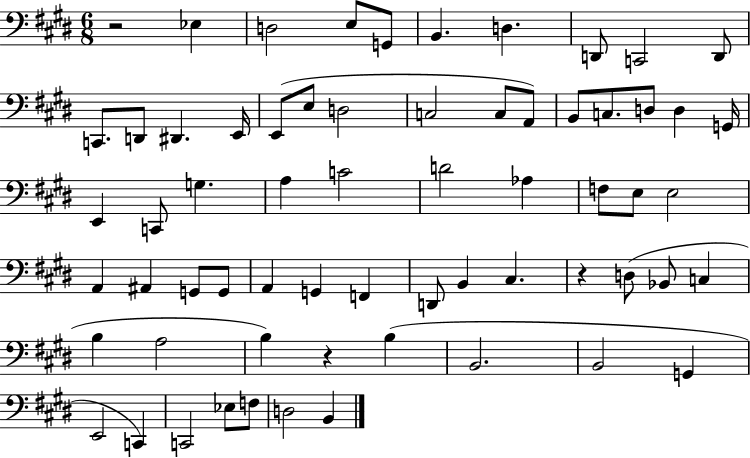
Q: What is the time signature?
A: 6/8